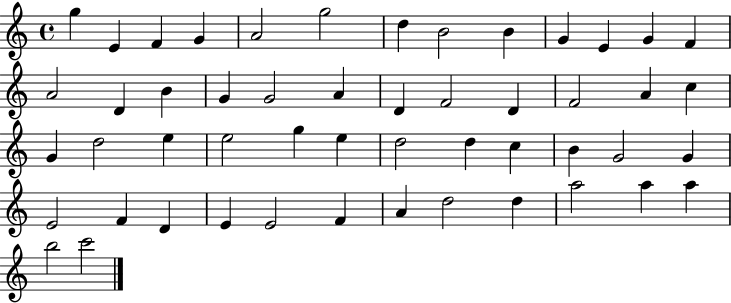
{
  \clef treble
  \time 4/4
  \defaultTimeSignature
  \key c \major
  g''4 e'4 f'4 g'4 | a'2 g''2 | d''4 b'2 b'4 | g'4 e'4 g'4 f'4 | \break a'2 d'4 b'4 | g'4 g'2 a'4 | d'4 f'2 d'4 | f'2 a'4 c''4 | \break g'4 d''2 e''4 | e''2 g''4 e''4 | d''2 d''4 c''4 | b'4 g'2 g'4 | \break e'2 f'4 d'4 | e'4 e'2 f'4 | a'4 d''2 d''4 | a''2 a''4 a''4 | \break b''2 c'''2 | \bar "|."
}